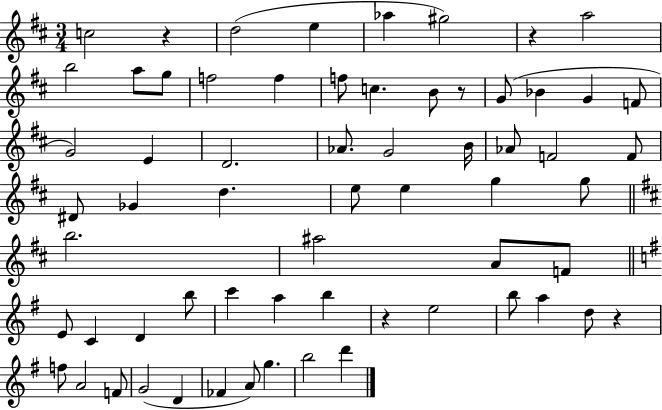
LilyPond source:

{
  \clef treble
  \numericTimeSignature
  \time 3/4
  \key d \major
  c''2 r4 | d''2( e''4 | aes''4 gis''2) | r4 a''2 | \break b''2 a''8 g''8 | f''2 f''4 | f''8 c''4. b'8 r8 | g'8( bes'4 g'4 f'8 | \break g'2) e'4 | d'2. | aes'8. g'2 b'16 | aes'8 f'2 f'8 | \break dis'8 ges'4 d''4. | e''8 e''4 g''4 g''8 | \bar "||" \break \key d \major b''2. | ais''2 a'8 f'8 | \bar "||" \break \key e \minor e'8 c'4 d'4 b''8 | c'''4 a''4 b''4 | r4 e''2 | b''8 a''4 d''8 r4 | \break f''8 a'2 f'8 | g'2( d'4 | fes'4 a'8) g''4. | b''2 d'''4 | \break \bar "|."
}